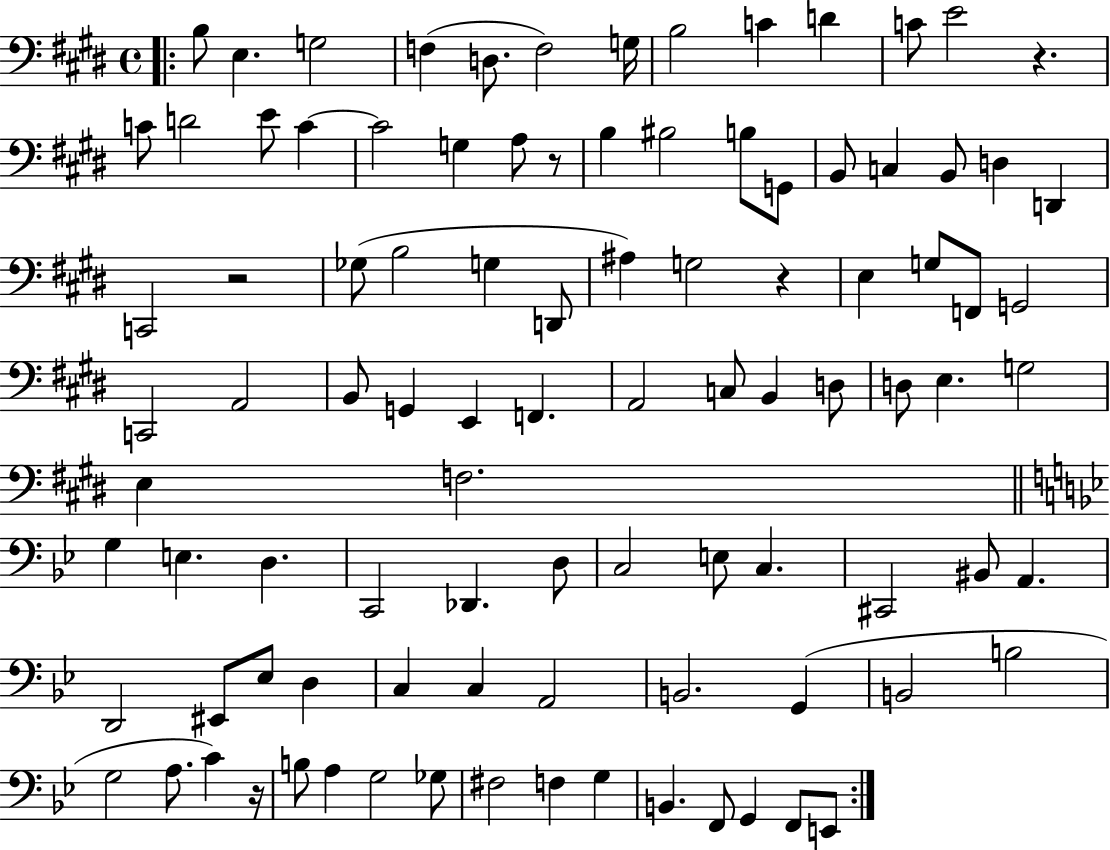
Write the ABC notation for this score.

X:1
T:
M:C
L:1/8
K:E clef=bass
|: B, E,3 =G,4 | (=F,2 =D,3/2 =F,4) =G,/2 | B,4 =C2 =D2 | =C E4 z3 |
=C =D4 E =C2- | =C4 =G,2 A, z | B,2 ^B,4 =B, =G,, | B,, =C,2 B,, =D,2 =D,,2 |
=C,,4 z4 | (_G, B,4 =G,2 =D,, | ^A,2) =G,4 z2 | E,2 =G, =F,, =G,,4 |
=C,,4 A,,4 | B,, =G,,2 E,,2 =F,,3 | A,,4 =C, B,,2 =D, | =D, E,3 =G,4 |
E,2 =F,6 ||
K:Gm clef=bass
G,2 =E,3 D,3 | C,,4 _D,,3 =D, | C,4 =E, C,3 | ^C,,4 ^B,, A,,3 |
D,,4 ^E,, _E, D,2 | C,2 C,2 A,,4 | =B,,6 (G,,2 | =B,,4 =B,4 |
G,4 A,3/2 C2) z/2 | =B, A,2 G,4 _G, | ^F,4 =F,2 G,2 | =B,,3 F,, G,,2 F,, =E,, :|